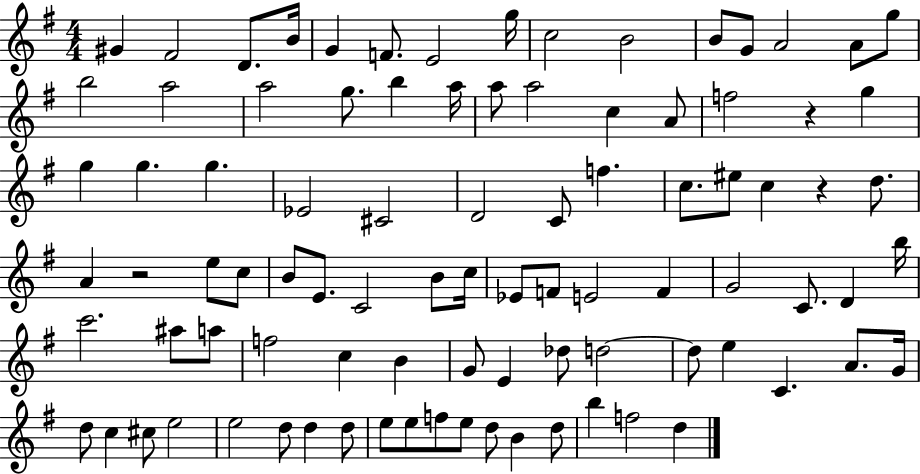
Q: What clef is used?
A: treble